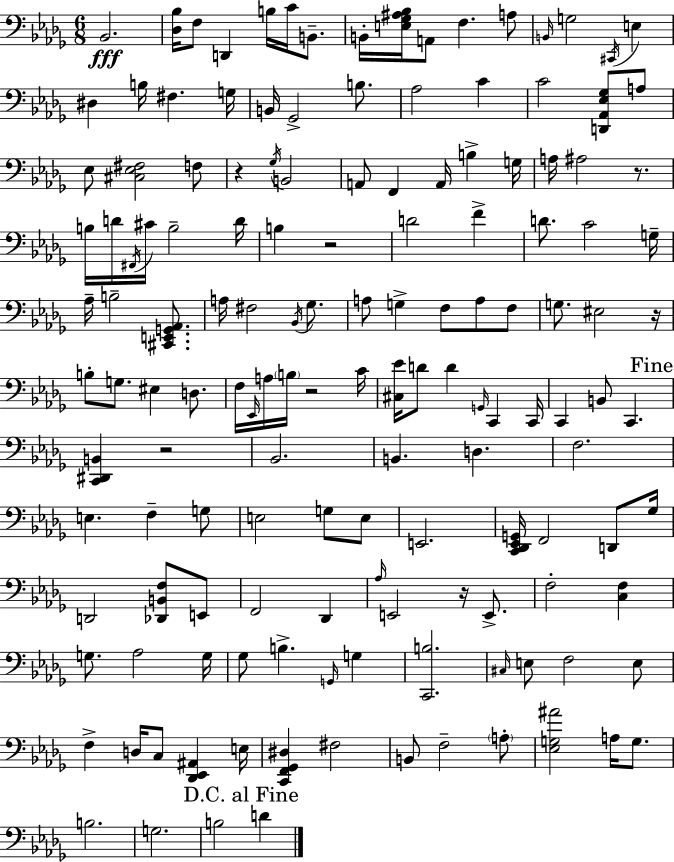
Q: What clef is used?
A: bass